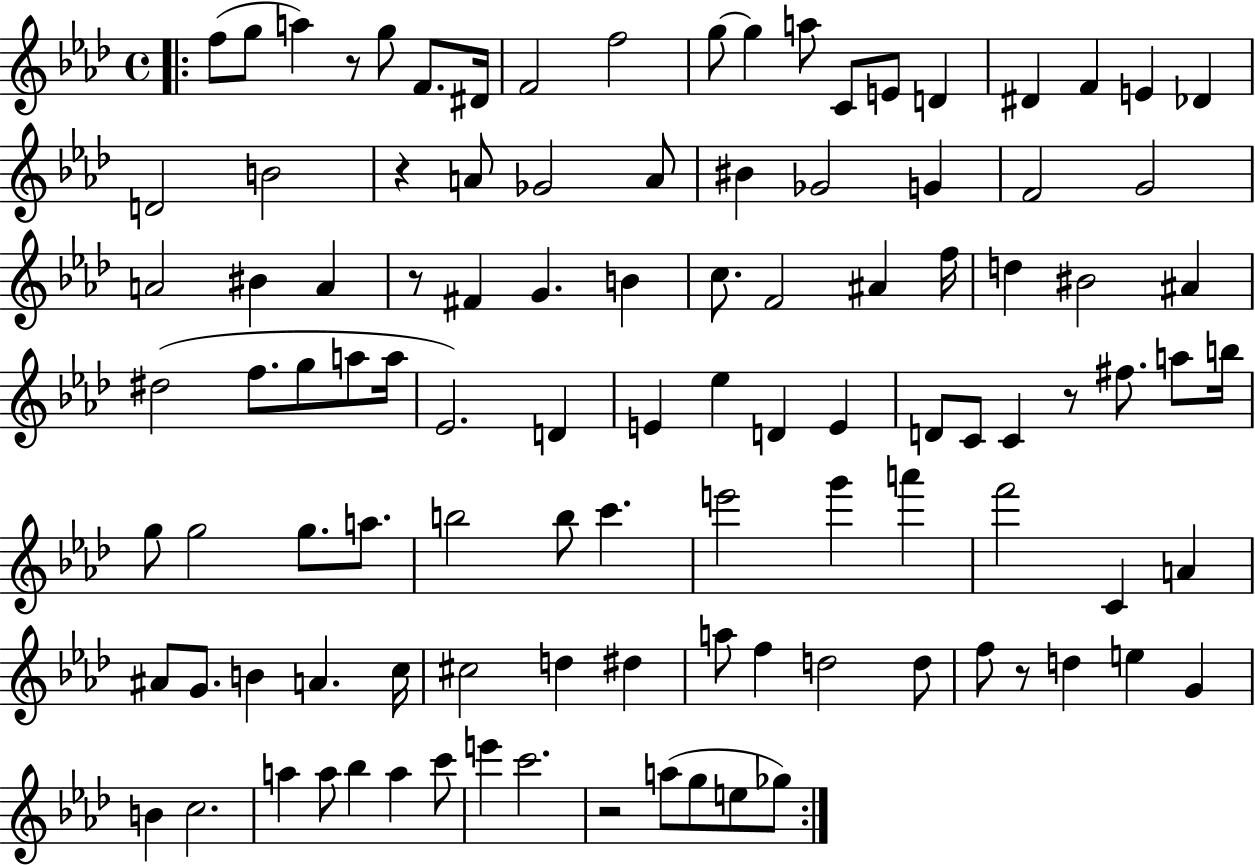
F5/e G5/e A5/q R/e G5/e F4/e. D#4/s F4/h F5/h G5/e G5/q A5/e C4/e E4/e D4/q D#4/q F4/q E4/q Db4/q D4/h B4/h R/q A4/e Gb4/h A4/e B#4/q Gb4/h G4/q F4/h G4/h A4/h B#4/q A4/q R/e F#4/q G4/q. B4/q C5/e. F4/h A#4/q F5/s D5/q B#4/h A#4/q D#5/h F5/e. G5/e A5/e A5/s Eb4/h. D4/q E4/q Eb5/q D4/q E4/q D4/e C4/e C4/q R/e F#5/e. A5/e B5/s G5/e G5/h G5/e. A5/e. B5/h B5/e C6/q. E6/h G6/q A6/q F6/h C4/q A4/q A#4/e G4/e. B4/q A4/q. C5/s C#5/h D5/q D#5/q A5/e F5/q D5/h D5/e F5/e R/e D5/q E5/q G4/q B4/q C5/h. A5/q A5/e Bb5/q A5/q C6/e E6/q C6/h. R/h A5/e G5/e E5/e Gb5/e